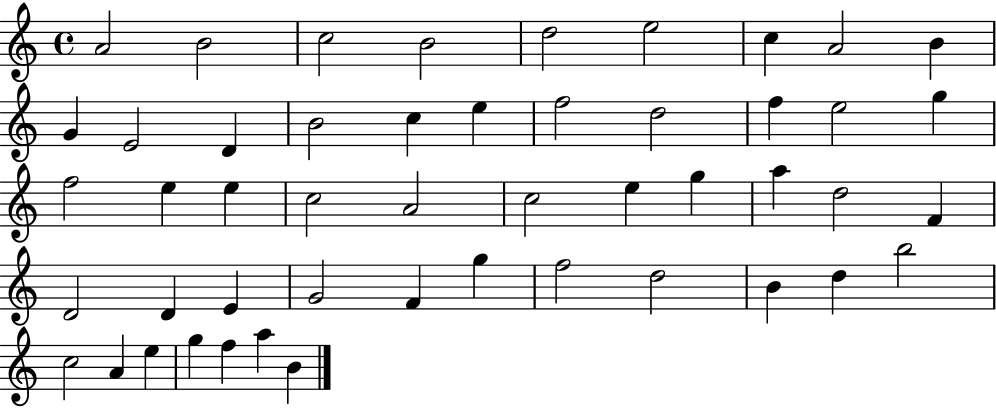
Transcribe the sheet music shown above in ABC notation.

X:1
T:
M:C
L:1/8
K:C
A4 B4 | c4 B4 | d4 e4 | c2 A4 B2 |
G2 E4 D2 | B4 c2 e2 | f4 d4 | f2 e4 g2 |
f4 e2 e2 | c4 A4 | c4 e2 g2 | a2 d4 F2 |
D4 D2 E2 | G4 F2 g2 | f4 d4 | B2 d2 b4 |
c4 A2 e2 | g2 f2 a2 B2 |]